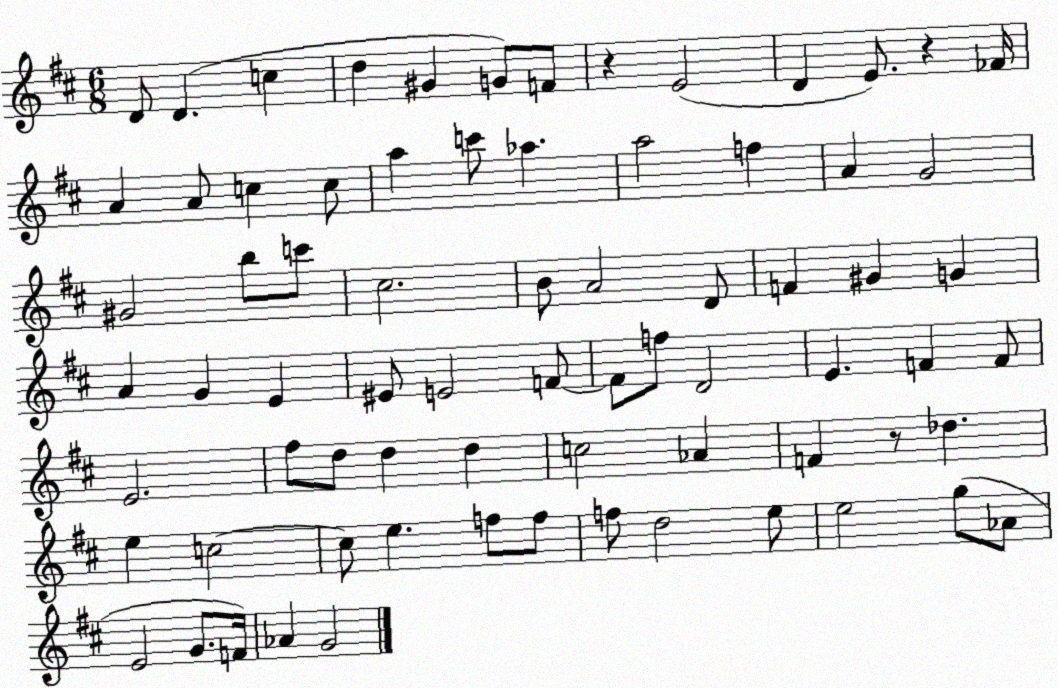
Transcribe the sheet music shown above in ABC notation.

X:1
T:
M:6/8
L:1/8
K:D
D (D3 =c2 | d2 ^G2 =G) =F | z2 (E4 | D2 E3/2) z2 _F/2 |
A2 A =c2 =c | a2 =c' _a3 | a4 =f2 | A2 G4 |
^G4 b =c' | c6 | B A4 D | =F2 ^G2 =G2 |
A2 G2 E2 | ^E =E4 =F- | =F =f D4 | E3 =F2 =F |
E6 | f d d2 d2 | =c4 _A2 | =F2 z _d3 |
e2 =c4- | =c e3 =f =f | =f d4 e | e4 (g _A |
E4 G3/2 =F/2) | _A2 G4 |]